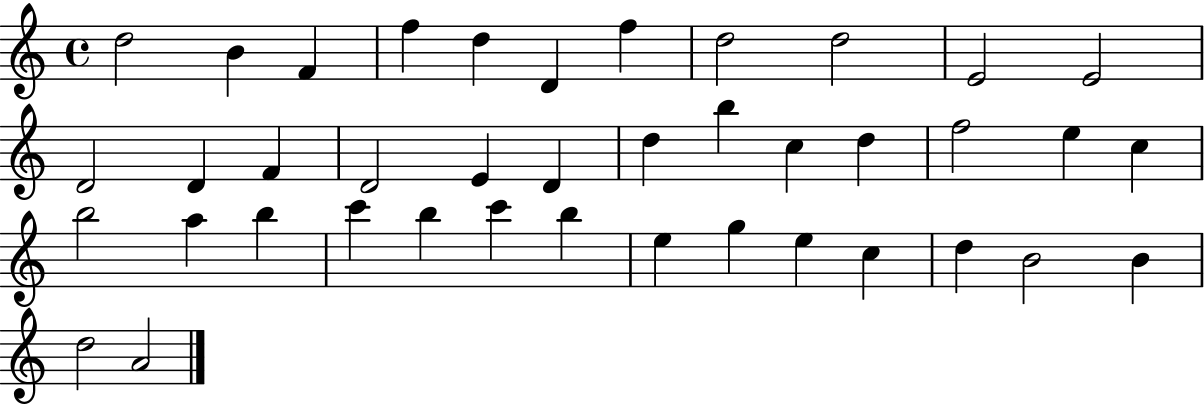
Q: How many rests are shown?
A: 0